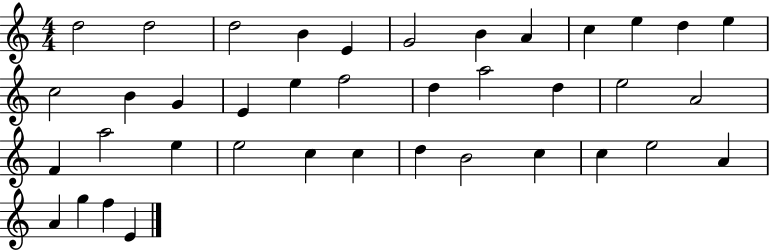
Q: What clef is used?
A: treble